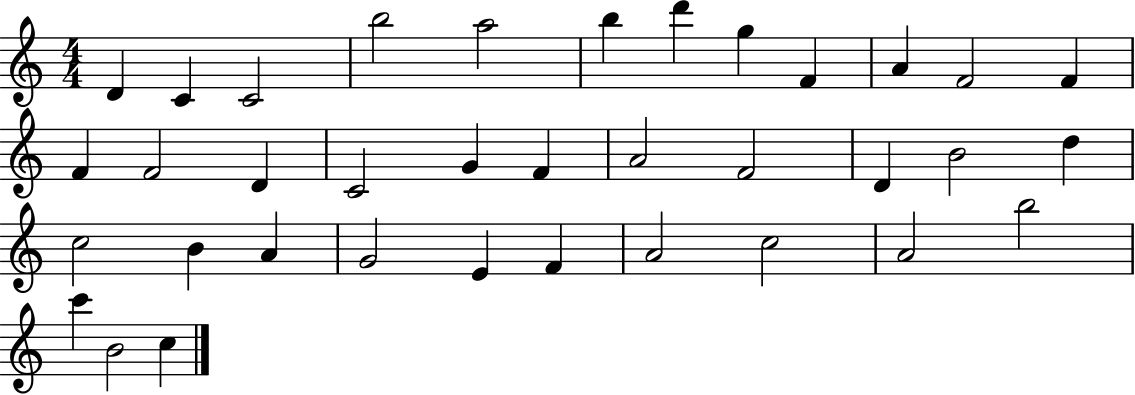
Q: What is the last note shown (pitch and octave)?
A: C5